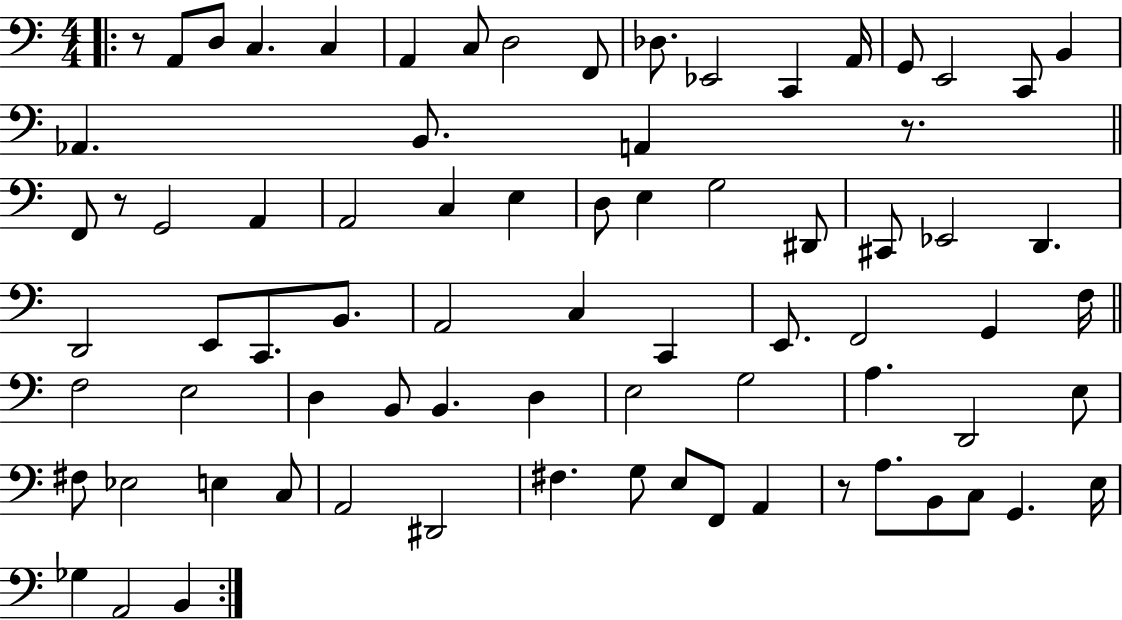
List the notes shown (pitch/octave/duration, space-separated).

R/e A2/e D3/e C3/q. C3/q A2/q C3/e D3/h F2/e Db3/e. Eb2/h C2/q A2/s G2/e E2/h C2/e B2/q Ab2/q. B2/e. A2/q R/e. F2/e R/e G2/h A2/q A2/h C3/q E3/q D3/e E3/q G3/h D#2/e C#2/e Eb2/h D2/q. D2/h E2/e C2/e. B2/e. A2/h C3/q C2/q E2/e. F2/h G2/q F3/s F3/h E3/h D3/q B2/e B2/q. D3/q E3/h G3/h A3/q. D2/h E3/e F#3/e Eb3/h E3/q C3/e A2/h D#2/h F#3/q. G3/e E3/e F2/e A2/q R/e A3/e. B2/e C3/e G2/q. E3/s Gb3/q A2/h B2/q